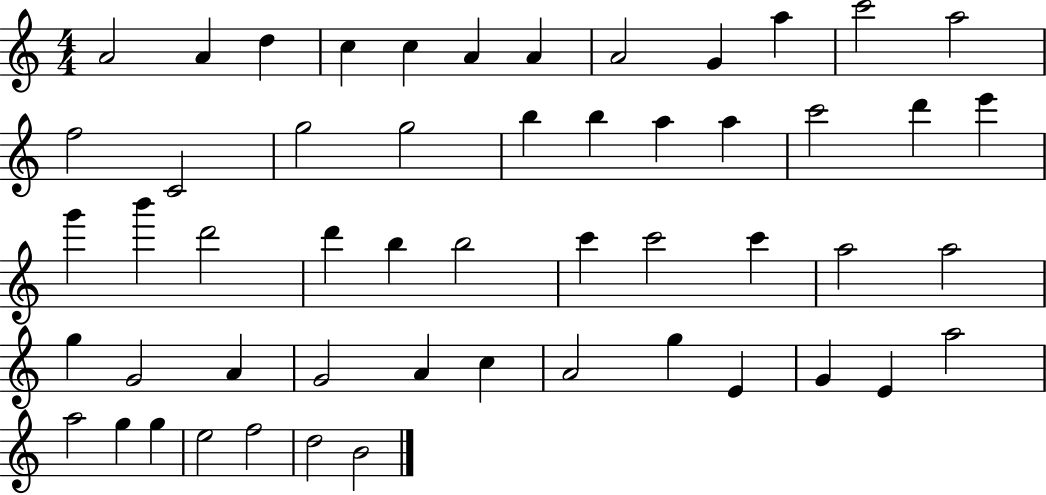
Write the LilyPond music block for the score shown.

{
  \clef treble
  \numericTimeSignature
  \time 4/4
  \key c \major
  a'2 a'4 d''4 | c''4 c''4 a'4 a'4 | a'2 g'4 a''4 | c'''2 a''2 | \break f''2 c'2 | g''2 g''2 | b''4 b''4 a''4 a''4 | c'''2 d'''4 e'''4 | \break g'''4 b'''4 d'''2 | d'''4 b''4 b''2 | c'''4 c'''2 c'''4 | a''2 a''2 | \break g''4 g'2 a'4 | g'2 a'4 c''4 | a'2 g''4 e'4 | g'4 e'4 a''2 | \break a''2 g''4 g''4 | e''2 f''2 | d''2 b'2 | \bar "|."
}